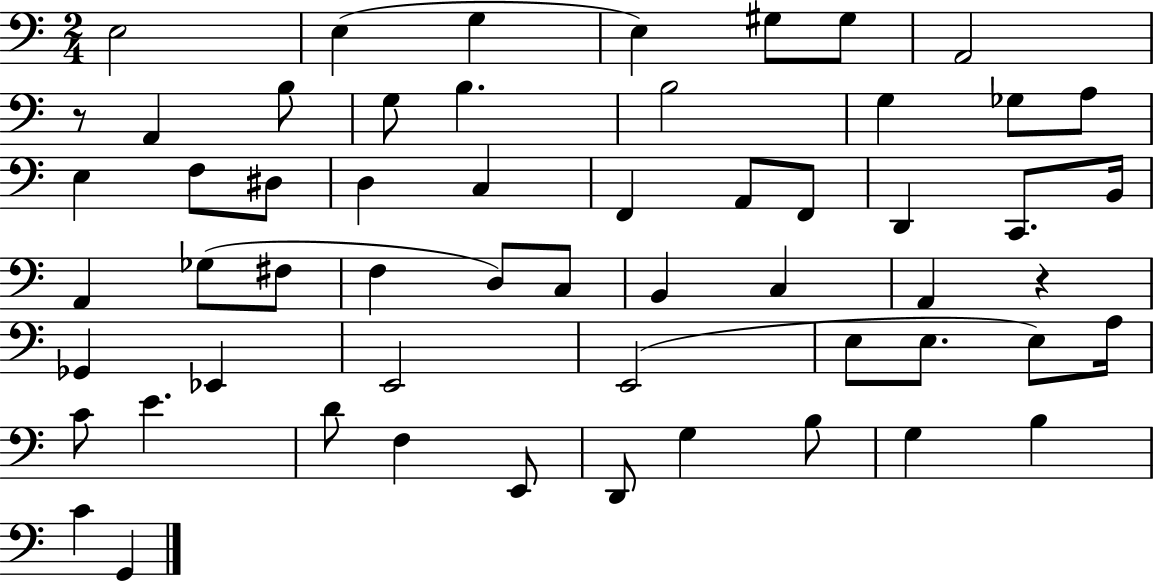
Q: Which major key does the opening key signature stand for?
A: C major